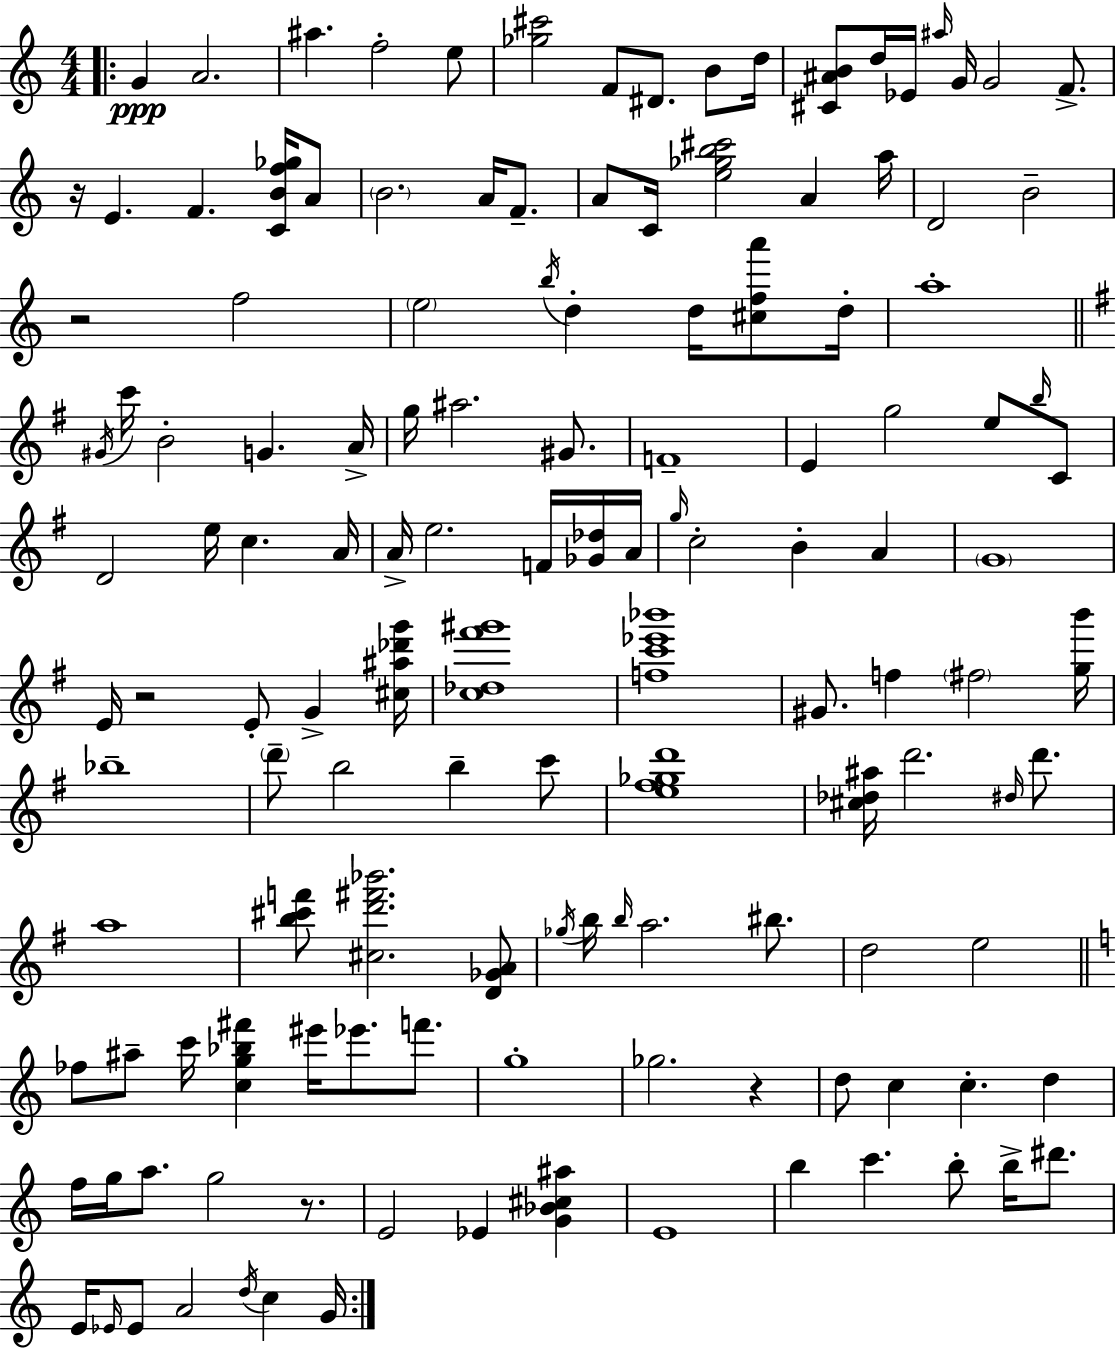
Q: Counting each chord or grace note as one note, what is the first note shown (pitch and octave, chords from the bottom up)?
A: G4